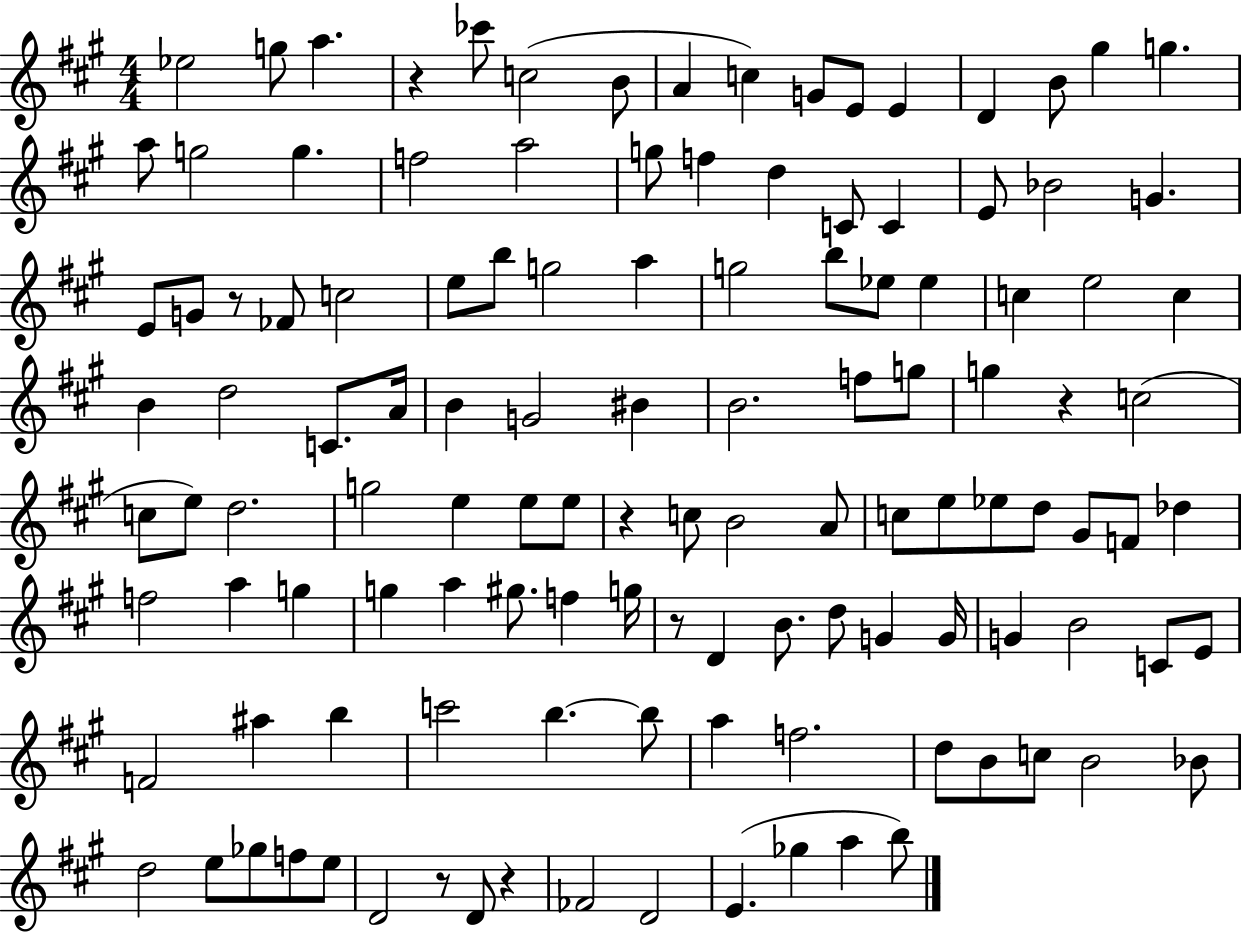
{
  \clef treble
  \numericTimeSignature
  \time 4/4
  \key a \major
  ees''2 g''8 a''4. | r4 ces'''8 c''2( b'8 | a'4 c''4) g'8 e'8 e'4 | d'4 b'8 gis''4 g''4. | \break a''8 g''2 g''4. | f''2 a''2 | g''8 f''4 d''4 c'8 c'4 | e'8 bes'2 g'4. | \break e'8 g'8 r8 fes'8 c''2 | e''8 b''8 g''2 a''4 | g''2 b''8 ees''8 ees''4 | c''4 e''2 c''4 | \break b'4 d''2 c'8. a'16 | b'4 g'2 bis'4 | b'2. f''8 g''8 | g''4 r4 c''2( | \break c''8 e''8) d''2. | g''2 e''4 e''8 e''8 | r4 c''8 b'2 a'8 | c''8 e''8 ees''8 d''8 gis'8 f'8 des''4 | \break f''2 a''4 g''4 | g''4 a''4 gis''8. f''4 g''16 | r8 d'4 b'8. d''8 g'4 g'16 | g'4 b'2 c'8 e'8 | \break f'2 ais''4 b''4 | c'''2 b''4.~ b''8 | a''4 f''2. | d''8 b'8 c''8 b'2 bes'8 | \break d''2 e''8 ges''8 f''8 e''8 | d'2 r8 d'8 r4 | fes'2 d'2 | e'4.( ges''4 a''4 b''8) | \break \bar "|."
}